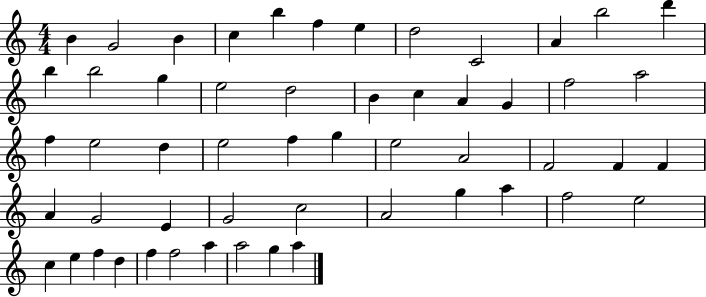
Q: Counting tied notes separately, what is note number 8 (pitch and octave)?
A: D5